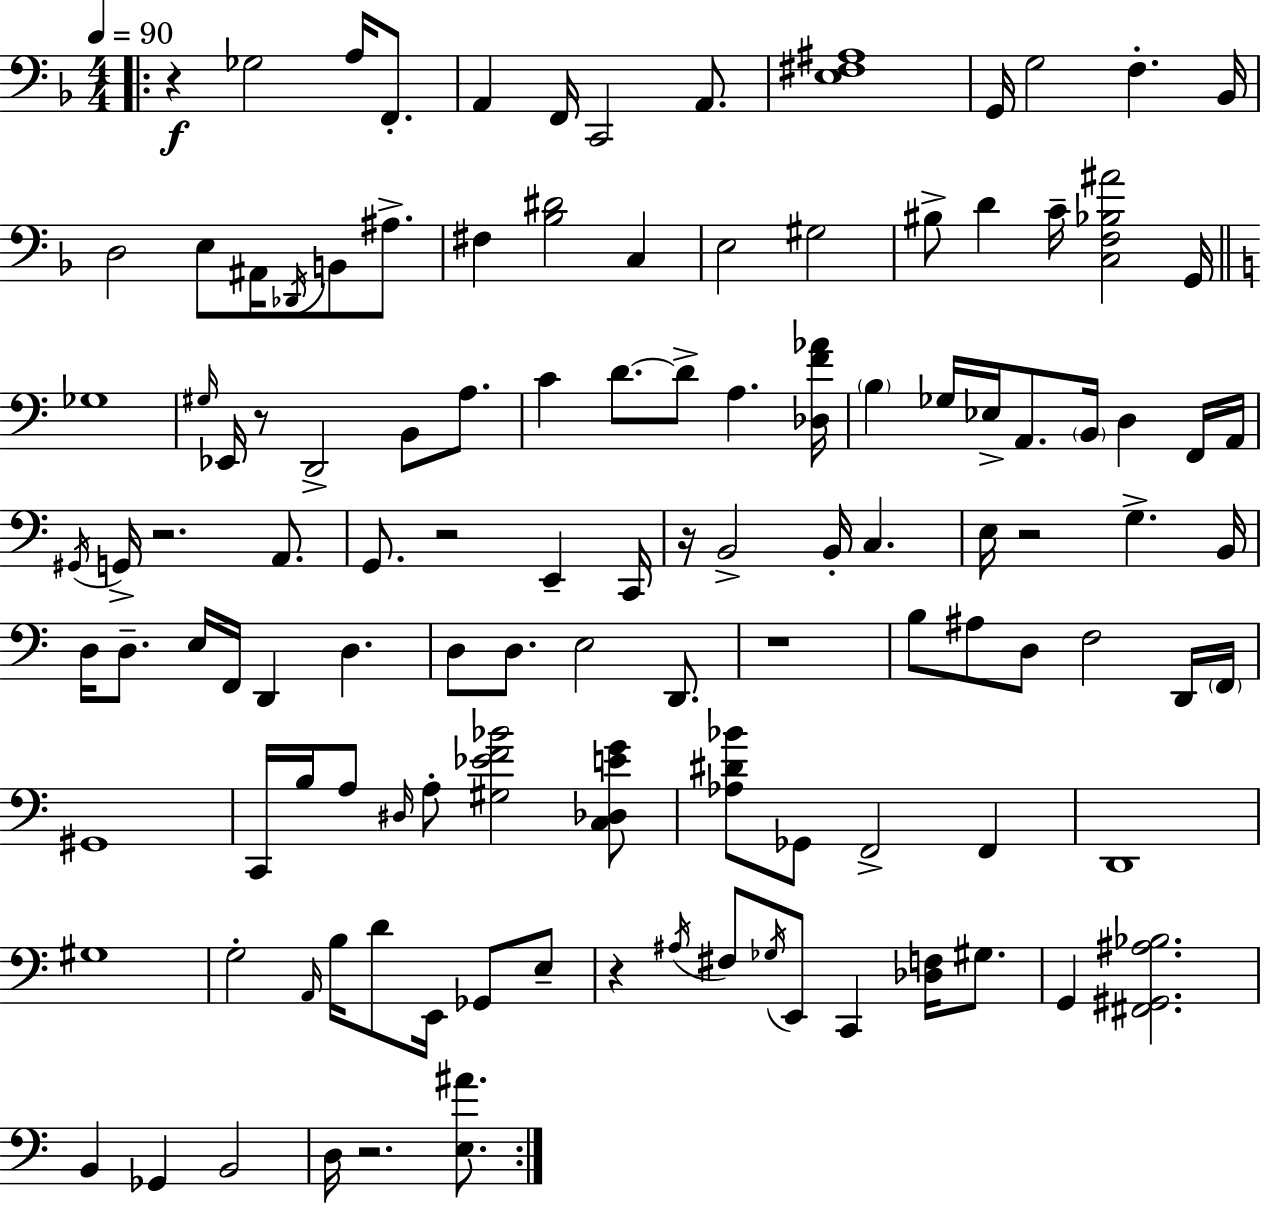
X:1
T:
M:4/4
L:1/8
Q:1/4=90
K:F clef=bass
|: !f!z2 _G,4 A,/2 .F,,3/2 | A,,2 F,,/2 C,,4 A,,3/2 | [E,^F,^A,]8 | G,,/2 G,4 .F,3 B,,/2 |
D,4 E, ^A,,/2 {/_D,,/2} =B,, !accent!^A,3/2 | ^F,2 [B,^D]4 C,2 | E,4 ^G,4 | !accent!^B, D2 !tenuto!C/2 [C,F,_B,^A]4 G,,/2 ||
K:Am clef=bass
_G,8 | {^G,/2} _E,,/2 z !accent!D,,4 B,, A,3/2 | C2 D3/2- !accent!D A,3 [_D,F_A]/2 | B,2 _G,/2 !accent!_E,/2 A,,3/2 B,,/2 D,2 F,,/2 A,,/2 |
{/^G,,/2} !accent!=G,,/2 z6 A,,3/2 | G,,3/2 z4 !tenuto!E,,2 C,,/2 | z/2 !accent!B,,4 .B,,/2 C,3 | E,/2 z4 !accent!G,3 B,,/2 |
D,/2 !tenuto!D,3/2 E,/2 F,,/2 D,,2 D,3 | D, D,3/2 E,4 D,,3/2 | z8 | B, ^A, D, F,4 D,,/2 F,,/2 |
^G,,8 | C,,/2 B,/2 A, {^D,/2} .A, [^G,_EF_B]4 [C,_D,=E=G] | [_A,^D_B] _G,, !accent!F,,4 F,,2 | D,,8 |
^G,8 | .G,4 {A,,/2} B,/2 D E,,/2 _G,, !tenuto!E, | z2 {/^A,/2} ^F, {/_G,/2} E,, C,,2 [_D,=F,]/2 ^G,3/2 | G,,2 [^F,,^G,,^A,_B,]6 |
B,,2 _G,,2 B,,4 | D,/2 z6 [E,^A]3/2 :|